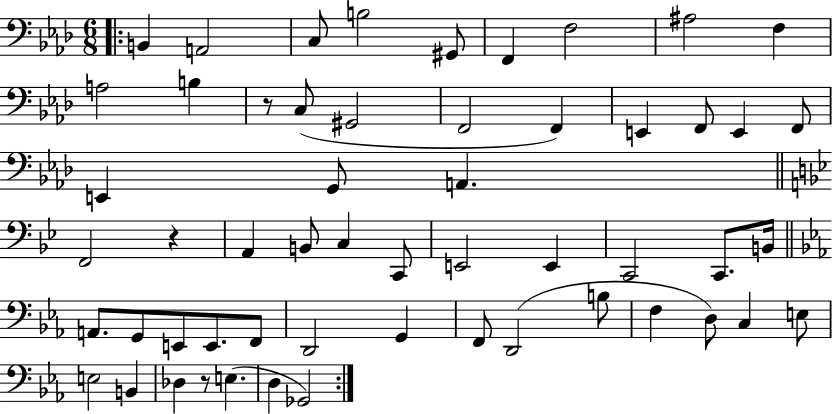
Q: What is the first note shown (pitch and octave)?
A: B2